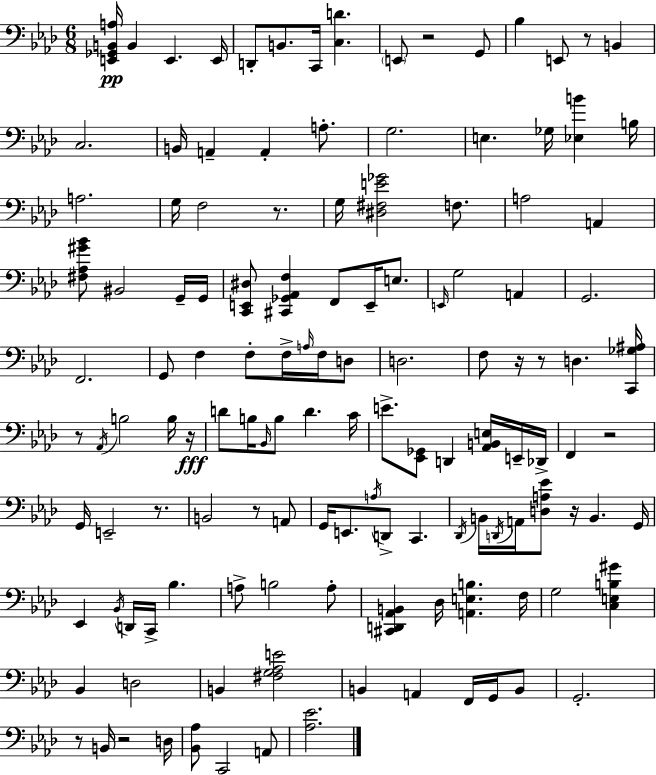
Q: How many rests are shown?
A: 13